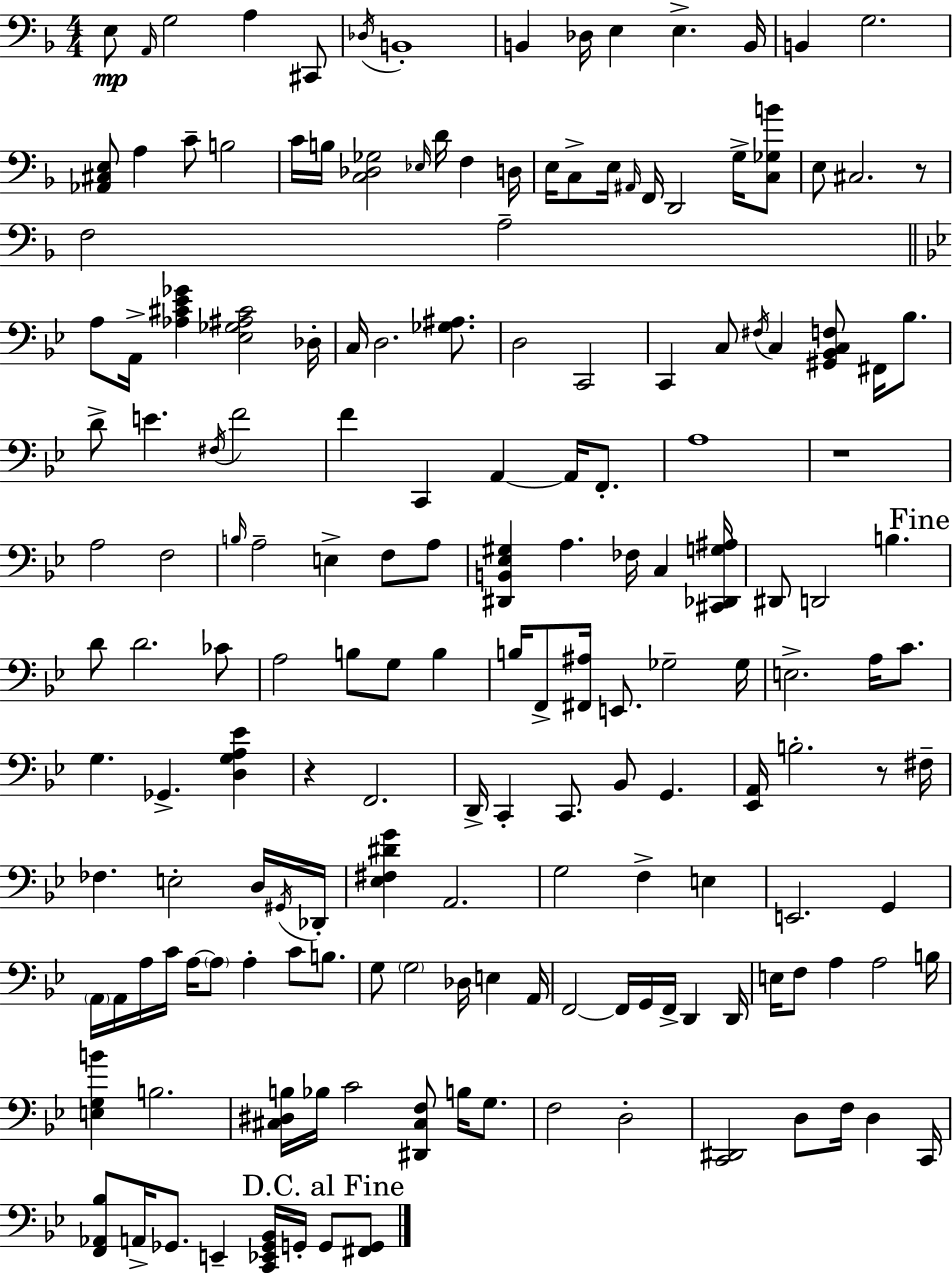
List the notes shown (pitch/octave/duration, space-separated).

E3/e {A2/s} G3/h A3/q C#2/e {Db3/s} B2/w B2/q Db3/s E3/q E3/q. B2/s B2/q G3/h. [Ab2,C#3,E3]/e A3/q C4/e B3/h C4/s B3/s [C3,Db3,Gb3]/h {Eb3/s} D4/s F3/q D3/s E3/s C3/e E3/s {A#2/s} F2/s D2/h G3/s [C3,Gb3,B4]/e E3/e C#3/h. R/e F3/h A3/h A3/e A2/s [Ab3,C#4,Eb4,Gb4]/q [Eb3,Gb3,A#3,C#4]/h Db3/s C3/s D3/h. [Gb3,A#3]/e. D3/h C2/h C2/q C3/e {F#3/s} C3/q [G#2,Bb2,C3,F3]/e F#2/s Bb3/e. D4/e E4/q. {F#3/s} F4/h F4/q C2/q A2/q A2/s F2/e. A3/w R/w A3/h F3/h {B3/s} A3/h E3/q F3/e A3/e [D#2,B2,Eb3,G#3]/q A3/q. Fb3/s C3/q [C#2,Db2,G3,A#3]/s D#2/e D2/h B3/q. D4/e D4/h. Cb4/e A3/h B3/e G3/e B3/q B3/s F2/e [F#2,A#3]/s E2/e. Gb3/h Gb3/s E3/h. A3/s C4/e. G3/q. Gb2/q. [D3,G3,A3,Eb4]/q R/q F2/h. D2/s C2/q C2/e. Bb2/e G2/q. [Eb2,A2]/s B3/h. R/e F#3/s Fb3/q. E3/h D3/s {G#2/s} Db2/s [Eb3,F#3,D#4,G4]/q A2/h. G3/h F3/q E3/q E2/h. G2/q A2/s A2/s A3/s C4/s A3/s A3/e A3/q C4/e B3/e. G3/e G3/h Db3/s E3/q A2/s F2/h F2/s G2/s F2/s D2/q D2/s E3/s F3/e A3/q A3/h B3/s [E3,G3,B4]/q B3/h. [C#3,D#3,B3]/s Bb3/s C4/h [D#2,C#3,F3]/e B3/s G3/e. F3/h D3/h [C2,D#2]/h D3/e F3/s D3/q C2/s [F2,Ab2,Bb3]/e A2/s Gb2/e. E2/q [C2,Eb2,Gb2,Bb2]/s G2/s G2/e [F#2,G2]/e